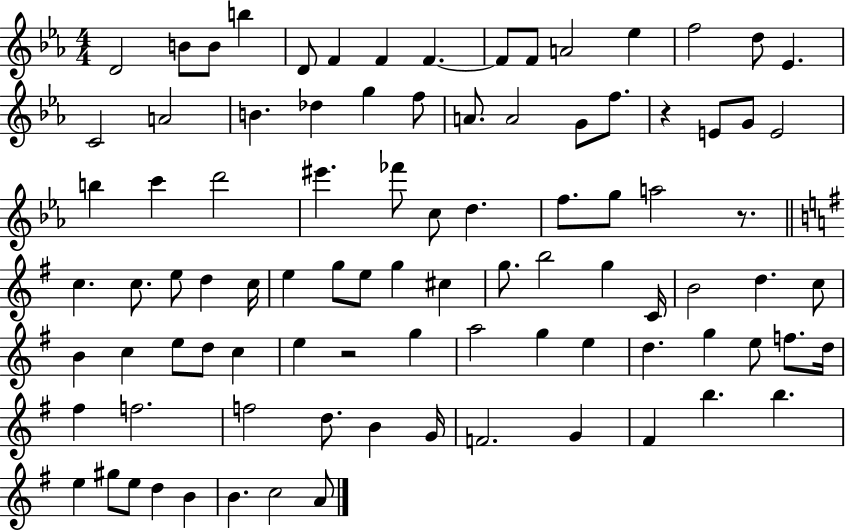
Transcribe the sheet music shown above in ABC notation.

X:1
T:
M:4/4
L:1/8
K:Eb
D4 =B =B =b2 | D F2 F2 F3- | F F =A4 e2 | f4 d E3 |
C4 =A4 | =B3 _d2 g2 f | =A3/2 =A4 G f3/2 | z2 =E G =E4 |
=b2 c'2 d'4 | ^e'3 _f' c d3 | f3/2 g =a4 z3/2 ||
K:G
c3 c3/2 e d2 c/2 | e2 g e g2 ^c2 | g3/2 b4 g2 C/2 | B4 d3 c |
B2 c2 e d c2 | e2 z4 g2 | a4 g2 e2 | d3 g2 e =f3/2 d/2 |
f2 =f6 | =f4 d3/2 B2 G/2 | =F6 G2 | F2 b3 b3 |
e2 ^g e d2 B2 | B3 c4 A |]